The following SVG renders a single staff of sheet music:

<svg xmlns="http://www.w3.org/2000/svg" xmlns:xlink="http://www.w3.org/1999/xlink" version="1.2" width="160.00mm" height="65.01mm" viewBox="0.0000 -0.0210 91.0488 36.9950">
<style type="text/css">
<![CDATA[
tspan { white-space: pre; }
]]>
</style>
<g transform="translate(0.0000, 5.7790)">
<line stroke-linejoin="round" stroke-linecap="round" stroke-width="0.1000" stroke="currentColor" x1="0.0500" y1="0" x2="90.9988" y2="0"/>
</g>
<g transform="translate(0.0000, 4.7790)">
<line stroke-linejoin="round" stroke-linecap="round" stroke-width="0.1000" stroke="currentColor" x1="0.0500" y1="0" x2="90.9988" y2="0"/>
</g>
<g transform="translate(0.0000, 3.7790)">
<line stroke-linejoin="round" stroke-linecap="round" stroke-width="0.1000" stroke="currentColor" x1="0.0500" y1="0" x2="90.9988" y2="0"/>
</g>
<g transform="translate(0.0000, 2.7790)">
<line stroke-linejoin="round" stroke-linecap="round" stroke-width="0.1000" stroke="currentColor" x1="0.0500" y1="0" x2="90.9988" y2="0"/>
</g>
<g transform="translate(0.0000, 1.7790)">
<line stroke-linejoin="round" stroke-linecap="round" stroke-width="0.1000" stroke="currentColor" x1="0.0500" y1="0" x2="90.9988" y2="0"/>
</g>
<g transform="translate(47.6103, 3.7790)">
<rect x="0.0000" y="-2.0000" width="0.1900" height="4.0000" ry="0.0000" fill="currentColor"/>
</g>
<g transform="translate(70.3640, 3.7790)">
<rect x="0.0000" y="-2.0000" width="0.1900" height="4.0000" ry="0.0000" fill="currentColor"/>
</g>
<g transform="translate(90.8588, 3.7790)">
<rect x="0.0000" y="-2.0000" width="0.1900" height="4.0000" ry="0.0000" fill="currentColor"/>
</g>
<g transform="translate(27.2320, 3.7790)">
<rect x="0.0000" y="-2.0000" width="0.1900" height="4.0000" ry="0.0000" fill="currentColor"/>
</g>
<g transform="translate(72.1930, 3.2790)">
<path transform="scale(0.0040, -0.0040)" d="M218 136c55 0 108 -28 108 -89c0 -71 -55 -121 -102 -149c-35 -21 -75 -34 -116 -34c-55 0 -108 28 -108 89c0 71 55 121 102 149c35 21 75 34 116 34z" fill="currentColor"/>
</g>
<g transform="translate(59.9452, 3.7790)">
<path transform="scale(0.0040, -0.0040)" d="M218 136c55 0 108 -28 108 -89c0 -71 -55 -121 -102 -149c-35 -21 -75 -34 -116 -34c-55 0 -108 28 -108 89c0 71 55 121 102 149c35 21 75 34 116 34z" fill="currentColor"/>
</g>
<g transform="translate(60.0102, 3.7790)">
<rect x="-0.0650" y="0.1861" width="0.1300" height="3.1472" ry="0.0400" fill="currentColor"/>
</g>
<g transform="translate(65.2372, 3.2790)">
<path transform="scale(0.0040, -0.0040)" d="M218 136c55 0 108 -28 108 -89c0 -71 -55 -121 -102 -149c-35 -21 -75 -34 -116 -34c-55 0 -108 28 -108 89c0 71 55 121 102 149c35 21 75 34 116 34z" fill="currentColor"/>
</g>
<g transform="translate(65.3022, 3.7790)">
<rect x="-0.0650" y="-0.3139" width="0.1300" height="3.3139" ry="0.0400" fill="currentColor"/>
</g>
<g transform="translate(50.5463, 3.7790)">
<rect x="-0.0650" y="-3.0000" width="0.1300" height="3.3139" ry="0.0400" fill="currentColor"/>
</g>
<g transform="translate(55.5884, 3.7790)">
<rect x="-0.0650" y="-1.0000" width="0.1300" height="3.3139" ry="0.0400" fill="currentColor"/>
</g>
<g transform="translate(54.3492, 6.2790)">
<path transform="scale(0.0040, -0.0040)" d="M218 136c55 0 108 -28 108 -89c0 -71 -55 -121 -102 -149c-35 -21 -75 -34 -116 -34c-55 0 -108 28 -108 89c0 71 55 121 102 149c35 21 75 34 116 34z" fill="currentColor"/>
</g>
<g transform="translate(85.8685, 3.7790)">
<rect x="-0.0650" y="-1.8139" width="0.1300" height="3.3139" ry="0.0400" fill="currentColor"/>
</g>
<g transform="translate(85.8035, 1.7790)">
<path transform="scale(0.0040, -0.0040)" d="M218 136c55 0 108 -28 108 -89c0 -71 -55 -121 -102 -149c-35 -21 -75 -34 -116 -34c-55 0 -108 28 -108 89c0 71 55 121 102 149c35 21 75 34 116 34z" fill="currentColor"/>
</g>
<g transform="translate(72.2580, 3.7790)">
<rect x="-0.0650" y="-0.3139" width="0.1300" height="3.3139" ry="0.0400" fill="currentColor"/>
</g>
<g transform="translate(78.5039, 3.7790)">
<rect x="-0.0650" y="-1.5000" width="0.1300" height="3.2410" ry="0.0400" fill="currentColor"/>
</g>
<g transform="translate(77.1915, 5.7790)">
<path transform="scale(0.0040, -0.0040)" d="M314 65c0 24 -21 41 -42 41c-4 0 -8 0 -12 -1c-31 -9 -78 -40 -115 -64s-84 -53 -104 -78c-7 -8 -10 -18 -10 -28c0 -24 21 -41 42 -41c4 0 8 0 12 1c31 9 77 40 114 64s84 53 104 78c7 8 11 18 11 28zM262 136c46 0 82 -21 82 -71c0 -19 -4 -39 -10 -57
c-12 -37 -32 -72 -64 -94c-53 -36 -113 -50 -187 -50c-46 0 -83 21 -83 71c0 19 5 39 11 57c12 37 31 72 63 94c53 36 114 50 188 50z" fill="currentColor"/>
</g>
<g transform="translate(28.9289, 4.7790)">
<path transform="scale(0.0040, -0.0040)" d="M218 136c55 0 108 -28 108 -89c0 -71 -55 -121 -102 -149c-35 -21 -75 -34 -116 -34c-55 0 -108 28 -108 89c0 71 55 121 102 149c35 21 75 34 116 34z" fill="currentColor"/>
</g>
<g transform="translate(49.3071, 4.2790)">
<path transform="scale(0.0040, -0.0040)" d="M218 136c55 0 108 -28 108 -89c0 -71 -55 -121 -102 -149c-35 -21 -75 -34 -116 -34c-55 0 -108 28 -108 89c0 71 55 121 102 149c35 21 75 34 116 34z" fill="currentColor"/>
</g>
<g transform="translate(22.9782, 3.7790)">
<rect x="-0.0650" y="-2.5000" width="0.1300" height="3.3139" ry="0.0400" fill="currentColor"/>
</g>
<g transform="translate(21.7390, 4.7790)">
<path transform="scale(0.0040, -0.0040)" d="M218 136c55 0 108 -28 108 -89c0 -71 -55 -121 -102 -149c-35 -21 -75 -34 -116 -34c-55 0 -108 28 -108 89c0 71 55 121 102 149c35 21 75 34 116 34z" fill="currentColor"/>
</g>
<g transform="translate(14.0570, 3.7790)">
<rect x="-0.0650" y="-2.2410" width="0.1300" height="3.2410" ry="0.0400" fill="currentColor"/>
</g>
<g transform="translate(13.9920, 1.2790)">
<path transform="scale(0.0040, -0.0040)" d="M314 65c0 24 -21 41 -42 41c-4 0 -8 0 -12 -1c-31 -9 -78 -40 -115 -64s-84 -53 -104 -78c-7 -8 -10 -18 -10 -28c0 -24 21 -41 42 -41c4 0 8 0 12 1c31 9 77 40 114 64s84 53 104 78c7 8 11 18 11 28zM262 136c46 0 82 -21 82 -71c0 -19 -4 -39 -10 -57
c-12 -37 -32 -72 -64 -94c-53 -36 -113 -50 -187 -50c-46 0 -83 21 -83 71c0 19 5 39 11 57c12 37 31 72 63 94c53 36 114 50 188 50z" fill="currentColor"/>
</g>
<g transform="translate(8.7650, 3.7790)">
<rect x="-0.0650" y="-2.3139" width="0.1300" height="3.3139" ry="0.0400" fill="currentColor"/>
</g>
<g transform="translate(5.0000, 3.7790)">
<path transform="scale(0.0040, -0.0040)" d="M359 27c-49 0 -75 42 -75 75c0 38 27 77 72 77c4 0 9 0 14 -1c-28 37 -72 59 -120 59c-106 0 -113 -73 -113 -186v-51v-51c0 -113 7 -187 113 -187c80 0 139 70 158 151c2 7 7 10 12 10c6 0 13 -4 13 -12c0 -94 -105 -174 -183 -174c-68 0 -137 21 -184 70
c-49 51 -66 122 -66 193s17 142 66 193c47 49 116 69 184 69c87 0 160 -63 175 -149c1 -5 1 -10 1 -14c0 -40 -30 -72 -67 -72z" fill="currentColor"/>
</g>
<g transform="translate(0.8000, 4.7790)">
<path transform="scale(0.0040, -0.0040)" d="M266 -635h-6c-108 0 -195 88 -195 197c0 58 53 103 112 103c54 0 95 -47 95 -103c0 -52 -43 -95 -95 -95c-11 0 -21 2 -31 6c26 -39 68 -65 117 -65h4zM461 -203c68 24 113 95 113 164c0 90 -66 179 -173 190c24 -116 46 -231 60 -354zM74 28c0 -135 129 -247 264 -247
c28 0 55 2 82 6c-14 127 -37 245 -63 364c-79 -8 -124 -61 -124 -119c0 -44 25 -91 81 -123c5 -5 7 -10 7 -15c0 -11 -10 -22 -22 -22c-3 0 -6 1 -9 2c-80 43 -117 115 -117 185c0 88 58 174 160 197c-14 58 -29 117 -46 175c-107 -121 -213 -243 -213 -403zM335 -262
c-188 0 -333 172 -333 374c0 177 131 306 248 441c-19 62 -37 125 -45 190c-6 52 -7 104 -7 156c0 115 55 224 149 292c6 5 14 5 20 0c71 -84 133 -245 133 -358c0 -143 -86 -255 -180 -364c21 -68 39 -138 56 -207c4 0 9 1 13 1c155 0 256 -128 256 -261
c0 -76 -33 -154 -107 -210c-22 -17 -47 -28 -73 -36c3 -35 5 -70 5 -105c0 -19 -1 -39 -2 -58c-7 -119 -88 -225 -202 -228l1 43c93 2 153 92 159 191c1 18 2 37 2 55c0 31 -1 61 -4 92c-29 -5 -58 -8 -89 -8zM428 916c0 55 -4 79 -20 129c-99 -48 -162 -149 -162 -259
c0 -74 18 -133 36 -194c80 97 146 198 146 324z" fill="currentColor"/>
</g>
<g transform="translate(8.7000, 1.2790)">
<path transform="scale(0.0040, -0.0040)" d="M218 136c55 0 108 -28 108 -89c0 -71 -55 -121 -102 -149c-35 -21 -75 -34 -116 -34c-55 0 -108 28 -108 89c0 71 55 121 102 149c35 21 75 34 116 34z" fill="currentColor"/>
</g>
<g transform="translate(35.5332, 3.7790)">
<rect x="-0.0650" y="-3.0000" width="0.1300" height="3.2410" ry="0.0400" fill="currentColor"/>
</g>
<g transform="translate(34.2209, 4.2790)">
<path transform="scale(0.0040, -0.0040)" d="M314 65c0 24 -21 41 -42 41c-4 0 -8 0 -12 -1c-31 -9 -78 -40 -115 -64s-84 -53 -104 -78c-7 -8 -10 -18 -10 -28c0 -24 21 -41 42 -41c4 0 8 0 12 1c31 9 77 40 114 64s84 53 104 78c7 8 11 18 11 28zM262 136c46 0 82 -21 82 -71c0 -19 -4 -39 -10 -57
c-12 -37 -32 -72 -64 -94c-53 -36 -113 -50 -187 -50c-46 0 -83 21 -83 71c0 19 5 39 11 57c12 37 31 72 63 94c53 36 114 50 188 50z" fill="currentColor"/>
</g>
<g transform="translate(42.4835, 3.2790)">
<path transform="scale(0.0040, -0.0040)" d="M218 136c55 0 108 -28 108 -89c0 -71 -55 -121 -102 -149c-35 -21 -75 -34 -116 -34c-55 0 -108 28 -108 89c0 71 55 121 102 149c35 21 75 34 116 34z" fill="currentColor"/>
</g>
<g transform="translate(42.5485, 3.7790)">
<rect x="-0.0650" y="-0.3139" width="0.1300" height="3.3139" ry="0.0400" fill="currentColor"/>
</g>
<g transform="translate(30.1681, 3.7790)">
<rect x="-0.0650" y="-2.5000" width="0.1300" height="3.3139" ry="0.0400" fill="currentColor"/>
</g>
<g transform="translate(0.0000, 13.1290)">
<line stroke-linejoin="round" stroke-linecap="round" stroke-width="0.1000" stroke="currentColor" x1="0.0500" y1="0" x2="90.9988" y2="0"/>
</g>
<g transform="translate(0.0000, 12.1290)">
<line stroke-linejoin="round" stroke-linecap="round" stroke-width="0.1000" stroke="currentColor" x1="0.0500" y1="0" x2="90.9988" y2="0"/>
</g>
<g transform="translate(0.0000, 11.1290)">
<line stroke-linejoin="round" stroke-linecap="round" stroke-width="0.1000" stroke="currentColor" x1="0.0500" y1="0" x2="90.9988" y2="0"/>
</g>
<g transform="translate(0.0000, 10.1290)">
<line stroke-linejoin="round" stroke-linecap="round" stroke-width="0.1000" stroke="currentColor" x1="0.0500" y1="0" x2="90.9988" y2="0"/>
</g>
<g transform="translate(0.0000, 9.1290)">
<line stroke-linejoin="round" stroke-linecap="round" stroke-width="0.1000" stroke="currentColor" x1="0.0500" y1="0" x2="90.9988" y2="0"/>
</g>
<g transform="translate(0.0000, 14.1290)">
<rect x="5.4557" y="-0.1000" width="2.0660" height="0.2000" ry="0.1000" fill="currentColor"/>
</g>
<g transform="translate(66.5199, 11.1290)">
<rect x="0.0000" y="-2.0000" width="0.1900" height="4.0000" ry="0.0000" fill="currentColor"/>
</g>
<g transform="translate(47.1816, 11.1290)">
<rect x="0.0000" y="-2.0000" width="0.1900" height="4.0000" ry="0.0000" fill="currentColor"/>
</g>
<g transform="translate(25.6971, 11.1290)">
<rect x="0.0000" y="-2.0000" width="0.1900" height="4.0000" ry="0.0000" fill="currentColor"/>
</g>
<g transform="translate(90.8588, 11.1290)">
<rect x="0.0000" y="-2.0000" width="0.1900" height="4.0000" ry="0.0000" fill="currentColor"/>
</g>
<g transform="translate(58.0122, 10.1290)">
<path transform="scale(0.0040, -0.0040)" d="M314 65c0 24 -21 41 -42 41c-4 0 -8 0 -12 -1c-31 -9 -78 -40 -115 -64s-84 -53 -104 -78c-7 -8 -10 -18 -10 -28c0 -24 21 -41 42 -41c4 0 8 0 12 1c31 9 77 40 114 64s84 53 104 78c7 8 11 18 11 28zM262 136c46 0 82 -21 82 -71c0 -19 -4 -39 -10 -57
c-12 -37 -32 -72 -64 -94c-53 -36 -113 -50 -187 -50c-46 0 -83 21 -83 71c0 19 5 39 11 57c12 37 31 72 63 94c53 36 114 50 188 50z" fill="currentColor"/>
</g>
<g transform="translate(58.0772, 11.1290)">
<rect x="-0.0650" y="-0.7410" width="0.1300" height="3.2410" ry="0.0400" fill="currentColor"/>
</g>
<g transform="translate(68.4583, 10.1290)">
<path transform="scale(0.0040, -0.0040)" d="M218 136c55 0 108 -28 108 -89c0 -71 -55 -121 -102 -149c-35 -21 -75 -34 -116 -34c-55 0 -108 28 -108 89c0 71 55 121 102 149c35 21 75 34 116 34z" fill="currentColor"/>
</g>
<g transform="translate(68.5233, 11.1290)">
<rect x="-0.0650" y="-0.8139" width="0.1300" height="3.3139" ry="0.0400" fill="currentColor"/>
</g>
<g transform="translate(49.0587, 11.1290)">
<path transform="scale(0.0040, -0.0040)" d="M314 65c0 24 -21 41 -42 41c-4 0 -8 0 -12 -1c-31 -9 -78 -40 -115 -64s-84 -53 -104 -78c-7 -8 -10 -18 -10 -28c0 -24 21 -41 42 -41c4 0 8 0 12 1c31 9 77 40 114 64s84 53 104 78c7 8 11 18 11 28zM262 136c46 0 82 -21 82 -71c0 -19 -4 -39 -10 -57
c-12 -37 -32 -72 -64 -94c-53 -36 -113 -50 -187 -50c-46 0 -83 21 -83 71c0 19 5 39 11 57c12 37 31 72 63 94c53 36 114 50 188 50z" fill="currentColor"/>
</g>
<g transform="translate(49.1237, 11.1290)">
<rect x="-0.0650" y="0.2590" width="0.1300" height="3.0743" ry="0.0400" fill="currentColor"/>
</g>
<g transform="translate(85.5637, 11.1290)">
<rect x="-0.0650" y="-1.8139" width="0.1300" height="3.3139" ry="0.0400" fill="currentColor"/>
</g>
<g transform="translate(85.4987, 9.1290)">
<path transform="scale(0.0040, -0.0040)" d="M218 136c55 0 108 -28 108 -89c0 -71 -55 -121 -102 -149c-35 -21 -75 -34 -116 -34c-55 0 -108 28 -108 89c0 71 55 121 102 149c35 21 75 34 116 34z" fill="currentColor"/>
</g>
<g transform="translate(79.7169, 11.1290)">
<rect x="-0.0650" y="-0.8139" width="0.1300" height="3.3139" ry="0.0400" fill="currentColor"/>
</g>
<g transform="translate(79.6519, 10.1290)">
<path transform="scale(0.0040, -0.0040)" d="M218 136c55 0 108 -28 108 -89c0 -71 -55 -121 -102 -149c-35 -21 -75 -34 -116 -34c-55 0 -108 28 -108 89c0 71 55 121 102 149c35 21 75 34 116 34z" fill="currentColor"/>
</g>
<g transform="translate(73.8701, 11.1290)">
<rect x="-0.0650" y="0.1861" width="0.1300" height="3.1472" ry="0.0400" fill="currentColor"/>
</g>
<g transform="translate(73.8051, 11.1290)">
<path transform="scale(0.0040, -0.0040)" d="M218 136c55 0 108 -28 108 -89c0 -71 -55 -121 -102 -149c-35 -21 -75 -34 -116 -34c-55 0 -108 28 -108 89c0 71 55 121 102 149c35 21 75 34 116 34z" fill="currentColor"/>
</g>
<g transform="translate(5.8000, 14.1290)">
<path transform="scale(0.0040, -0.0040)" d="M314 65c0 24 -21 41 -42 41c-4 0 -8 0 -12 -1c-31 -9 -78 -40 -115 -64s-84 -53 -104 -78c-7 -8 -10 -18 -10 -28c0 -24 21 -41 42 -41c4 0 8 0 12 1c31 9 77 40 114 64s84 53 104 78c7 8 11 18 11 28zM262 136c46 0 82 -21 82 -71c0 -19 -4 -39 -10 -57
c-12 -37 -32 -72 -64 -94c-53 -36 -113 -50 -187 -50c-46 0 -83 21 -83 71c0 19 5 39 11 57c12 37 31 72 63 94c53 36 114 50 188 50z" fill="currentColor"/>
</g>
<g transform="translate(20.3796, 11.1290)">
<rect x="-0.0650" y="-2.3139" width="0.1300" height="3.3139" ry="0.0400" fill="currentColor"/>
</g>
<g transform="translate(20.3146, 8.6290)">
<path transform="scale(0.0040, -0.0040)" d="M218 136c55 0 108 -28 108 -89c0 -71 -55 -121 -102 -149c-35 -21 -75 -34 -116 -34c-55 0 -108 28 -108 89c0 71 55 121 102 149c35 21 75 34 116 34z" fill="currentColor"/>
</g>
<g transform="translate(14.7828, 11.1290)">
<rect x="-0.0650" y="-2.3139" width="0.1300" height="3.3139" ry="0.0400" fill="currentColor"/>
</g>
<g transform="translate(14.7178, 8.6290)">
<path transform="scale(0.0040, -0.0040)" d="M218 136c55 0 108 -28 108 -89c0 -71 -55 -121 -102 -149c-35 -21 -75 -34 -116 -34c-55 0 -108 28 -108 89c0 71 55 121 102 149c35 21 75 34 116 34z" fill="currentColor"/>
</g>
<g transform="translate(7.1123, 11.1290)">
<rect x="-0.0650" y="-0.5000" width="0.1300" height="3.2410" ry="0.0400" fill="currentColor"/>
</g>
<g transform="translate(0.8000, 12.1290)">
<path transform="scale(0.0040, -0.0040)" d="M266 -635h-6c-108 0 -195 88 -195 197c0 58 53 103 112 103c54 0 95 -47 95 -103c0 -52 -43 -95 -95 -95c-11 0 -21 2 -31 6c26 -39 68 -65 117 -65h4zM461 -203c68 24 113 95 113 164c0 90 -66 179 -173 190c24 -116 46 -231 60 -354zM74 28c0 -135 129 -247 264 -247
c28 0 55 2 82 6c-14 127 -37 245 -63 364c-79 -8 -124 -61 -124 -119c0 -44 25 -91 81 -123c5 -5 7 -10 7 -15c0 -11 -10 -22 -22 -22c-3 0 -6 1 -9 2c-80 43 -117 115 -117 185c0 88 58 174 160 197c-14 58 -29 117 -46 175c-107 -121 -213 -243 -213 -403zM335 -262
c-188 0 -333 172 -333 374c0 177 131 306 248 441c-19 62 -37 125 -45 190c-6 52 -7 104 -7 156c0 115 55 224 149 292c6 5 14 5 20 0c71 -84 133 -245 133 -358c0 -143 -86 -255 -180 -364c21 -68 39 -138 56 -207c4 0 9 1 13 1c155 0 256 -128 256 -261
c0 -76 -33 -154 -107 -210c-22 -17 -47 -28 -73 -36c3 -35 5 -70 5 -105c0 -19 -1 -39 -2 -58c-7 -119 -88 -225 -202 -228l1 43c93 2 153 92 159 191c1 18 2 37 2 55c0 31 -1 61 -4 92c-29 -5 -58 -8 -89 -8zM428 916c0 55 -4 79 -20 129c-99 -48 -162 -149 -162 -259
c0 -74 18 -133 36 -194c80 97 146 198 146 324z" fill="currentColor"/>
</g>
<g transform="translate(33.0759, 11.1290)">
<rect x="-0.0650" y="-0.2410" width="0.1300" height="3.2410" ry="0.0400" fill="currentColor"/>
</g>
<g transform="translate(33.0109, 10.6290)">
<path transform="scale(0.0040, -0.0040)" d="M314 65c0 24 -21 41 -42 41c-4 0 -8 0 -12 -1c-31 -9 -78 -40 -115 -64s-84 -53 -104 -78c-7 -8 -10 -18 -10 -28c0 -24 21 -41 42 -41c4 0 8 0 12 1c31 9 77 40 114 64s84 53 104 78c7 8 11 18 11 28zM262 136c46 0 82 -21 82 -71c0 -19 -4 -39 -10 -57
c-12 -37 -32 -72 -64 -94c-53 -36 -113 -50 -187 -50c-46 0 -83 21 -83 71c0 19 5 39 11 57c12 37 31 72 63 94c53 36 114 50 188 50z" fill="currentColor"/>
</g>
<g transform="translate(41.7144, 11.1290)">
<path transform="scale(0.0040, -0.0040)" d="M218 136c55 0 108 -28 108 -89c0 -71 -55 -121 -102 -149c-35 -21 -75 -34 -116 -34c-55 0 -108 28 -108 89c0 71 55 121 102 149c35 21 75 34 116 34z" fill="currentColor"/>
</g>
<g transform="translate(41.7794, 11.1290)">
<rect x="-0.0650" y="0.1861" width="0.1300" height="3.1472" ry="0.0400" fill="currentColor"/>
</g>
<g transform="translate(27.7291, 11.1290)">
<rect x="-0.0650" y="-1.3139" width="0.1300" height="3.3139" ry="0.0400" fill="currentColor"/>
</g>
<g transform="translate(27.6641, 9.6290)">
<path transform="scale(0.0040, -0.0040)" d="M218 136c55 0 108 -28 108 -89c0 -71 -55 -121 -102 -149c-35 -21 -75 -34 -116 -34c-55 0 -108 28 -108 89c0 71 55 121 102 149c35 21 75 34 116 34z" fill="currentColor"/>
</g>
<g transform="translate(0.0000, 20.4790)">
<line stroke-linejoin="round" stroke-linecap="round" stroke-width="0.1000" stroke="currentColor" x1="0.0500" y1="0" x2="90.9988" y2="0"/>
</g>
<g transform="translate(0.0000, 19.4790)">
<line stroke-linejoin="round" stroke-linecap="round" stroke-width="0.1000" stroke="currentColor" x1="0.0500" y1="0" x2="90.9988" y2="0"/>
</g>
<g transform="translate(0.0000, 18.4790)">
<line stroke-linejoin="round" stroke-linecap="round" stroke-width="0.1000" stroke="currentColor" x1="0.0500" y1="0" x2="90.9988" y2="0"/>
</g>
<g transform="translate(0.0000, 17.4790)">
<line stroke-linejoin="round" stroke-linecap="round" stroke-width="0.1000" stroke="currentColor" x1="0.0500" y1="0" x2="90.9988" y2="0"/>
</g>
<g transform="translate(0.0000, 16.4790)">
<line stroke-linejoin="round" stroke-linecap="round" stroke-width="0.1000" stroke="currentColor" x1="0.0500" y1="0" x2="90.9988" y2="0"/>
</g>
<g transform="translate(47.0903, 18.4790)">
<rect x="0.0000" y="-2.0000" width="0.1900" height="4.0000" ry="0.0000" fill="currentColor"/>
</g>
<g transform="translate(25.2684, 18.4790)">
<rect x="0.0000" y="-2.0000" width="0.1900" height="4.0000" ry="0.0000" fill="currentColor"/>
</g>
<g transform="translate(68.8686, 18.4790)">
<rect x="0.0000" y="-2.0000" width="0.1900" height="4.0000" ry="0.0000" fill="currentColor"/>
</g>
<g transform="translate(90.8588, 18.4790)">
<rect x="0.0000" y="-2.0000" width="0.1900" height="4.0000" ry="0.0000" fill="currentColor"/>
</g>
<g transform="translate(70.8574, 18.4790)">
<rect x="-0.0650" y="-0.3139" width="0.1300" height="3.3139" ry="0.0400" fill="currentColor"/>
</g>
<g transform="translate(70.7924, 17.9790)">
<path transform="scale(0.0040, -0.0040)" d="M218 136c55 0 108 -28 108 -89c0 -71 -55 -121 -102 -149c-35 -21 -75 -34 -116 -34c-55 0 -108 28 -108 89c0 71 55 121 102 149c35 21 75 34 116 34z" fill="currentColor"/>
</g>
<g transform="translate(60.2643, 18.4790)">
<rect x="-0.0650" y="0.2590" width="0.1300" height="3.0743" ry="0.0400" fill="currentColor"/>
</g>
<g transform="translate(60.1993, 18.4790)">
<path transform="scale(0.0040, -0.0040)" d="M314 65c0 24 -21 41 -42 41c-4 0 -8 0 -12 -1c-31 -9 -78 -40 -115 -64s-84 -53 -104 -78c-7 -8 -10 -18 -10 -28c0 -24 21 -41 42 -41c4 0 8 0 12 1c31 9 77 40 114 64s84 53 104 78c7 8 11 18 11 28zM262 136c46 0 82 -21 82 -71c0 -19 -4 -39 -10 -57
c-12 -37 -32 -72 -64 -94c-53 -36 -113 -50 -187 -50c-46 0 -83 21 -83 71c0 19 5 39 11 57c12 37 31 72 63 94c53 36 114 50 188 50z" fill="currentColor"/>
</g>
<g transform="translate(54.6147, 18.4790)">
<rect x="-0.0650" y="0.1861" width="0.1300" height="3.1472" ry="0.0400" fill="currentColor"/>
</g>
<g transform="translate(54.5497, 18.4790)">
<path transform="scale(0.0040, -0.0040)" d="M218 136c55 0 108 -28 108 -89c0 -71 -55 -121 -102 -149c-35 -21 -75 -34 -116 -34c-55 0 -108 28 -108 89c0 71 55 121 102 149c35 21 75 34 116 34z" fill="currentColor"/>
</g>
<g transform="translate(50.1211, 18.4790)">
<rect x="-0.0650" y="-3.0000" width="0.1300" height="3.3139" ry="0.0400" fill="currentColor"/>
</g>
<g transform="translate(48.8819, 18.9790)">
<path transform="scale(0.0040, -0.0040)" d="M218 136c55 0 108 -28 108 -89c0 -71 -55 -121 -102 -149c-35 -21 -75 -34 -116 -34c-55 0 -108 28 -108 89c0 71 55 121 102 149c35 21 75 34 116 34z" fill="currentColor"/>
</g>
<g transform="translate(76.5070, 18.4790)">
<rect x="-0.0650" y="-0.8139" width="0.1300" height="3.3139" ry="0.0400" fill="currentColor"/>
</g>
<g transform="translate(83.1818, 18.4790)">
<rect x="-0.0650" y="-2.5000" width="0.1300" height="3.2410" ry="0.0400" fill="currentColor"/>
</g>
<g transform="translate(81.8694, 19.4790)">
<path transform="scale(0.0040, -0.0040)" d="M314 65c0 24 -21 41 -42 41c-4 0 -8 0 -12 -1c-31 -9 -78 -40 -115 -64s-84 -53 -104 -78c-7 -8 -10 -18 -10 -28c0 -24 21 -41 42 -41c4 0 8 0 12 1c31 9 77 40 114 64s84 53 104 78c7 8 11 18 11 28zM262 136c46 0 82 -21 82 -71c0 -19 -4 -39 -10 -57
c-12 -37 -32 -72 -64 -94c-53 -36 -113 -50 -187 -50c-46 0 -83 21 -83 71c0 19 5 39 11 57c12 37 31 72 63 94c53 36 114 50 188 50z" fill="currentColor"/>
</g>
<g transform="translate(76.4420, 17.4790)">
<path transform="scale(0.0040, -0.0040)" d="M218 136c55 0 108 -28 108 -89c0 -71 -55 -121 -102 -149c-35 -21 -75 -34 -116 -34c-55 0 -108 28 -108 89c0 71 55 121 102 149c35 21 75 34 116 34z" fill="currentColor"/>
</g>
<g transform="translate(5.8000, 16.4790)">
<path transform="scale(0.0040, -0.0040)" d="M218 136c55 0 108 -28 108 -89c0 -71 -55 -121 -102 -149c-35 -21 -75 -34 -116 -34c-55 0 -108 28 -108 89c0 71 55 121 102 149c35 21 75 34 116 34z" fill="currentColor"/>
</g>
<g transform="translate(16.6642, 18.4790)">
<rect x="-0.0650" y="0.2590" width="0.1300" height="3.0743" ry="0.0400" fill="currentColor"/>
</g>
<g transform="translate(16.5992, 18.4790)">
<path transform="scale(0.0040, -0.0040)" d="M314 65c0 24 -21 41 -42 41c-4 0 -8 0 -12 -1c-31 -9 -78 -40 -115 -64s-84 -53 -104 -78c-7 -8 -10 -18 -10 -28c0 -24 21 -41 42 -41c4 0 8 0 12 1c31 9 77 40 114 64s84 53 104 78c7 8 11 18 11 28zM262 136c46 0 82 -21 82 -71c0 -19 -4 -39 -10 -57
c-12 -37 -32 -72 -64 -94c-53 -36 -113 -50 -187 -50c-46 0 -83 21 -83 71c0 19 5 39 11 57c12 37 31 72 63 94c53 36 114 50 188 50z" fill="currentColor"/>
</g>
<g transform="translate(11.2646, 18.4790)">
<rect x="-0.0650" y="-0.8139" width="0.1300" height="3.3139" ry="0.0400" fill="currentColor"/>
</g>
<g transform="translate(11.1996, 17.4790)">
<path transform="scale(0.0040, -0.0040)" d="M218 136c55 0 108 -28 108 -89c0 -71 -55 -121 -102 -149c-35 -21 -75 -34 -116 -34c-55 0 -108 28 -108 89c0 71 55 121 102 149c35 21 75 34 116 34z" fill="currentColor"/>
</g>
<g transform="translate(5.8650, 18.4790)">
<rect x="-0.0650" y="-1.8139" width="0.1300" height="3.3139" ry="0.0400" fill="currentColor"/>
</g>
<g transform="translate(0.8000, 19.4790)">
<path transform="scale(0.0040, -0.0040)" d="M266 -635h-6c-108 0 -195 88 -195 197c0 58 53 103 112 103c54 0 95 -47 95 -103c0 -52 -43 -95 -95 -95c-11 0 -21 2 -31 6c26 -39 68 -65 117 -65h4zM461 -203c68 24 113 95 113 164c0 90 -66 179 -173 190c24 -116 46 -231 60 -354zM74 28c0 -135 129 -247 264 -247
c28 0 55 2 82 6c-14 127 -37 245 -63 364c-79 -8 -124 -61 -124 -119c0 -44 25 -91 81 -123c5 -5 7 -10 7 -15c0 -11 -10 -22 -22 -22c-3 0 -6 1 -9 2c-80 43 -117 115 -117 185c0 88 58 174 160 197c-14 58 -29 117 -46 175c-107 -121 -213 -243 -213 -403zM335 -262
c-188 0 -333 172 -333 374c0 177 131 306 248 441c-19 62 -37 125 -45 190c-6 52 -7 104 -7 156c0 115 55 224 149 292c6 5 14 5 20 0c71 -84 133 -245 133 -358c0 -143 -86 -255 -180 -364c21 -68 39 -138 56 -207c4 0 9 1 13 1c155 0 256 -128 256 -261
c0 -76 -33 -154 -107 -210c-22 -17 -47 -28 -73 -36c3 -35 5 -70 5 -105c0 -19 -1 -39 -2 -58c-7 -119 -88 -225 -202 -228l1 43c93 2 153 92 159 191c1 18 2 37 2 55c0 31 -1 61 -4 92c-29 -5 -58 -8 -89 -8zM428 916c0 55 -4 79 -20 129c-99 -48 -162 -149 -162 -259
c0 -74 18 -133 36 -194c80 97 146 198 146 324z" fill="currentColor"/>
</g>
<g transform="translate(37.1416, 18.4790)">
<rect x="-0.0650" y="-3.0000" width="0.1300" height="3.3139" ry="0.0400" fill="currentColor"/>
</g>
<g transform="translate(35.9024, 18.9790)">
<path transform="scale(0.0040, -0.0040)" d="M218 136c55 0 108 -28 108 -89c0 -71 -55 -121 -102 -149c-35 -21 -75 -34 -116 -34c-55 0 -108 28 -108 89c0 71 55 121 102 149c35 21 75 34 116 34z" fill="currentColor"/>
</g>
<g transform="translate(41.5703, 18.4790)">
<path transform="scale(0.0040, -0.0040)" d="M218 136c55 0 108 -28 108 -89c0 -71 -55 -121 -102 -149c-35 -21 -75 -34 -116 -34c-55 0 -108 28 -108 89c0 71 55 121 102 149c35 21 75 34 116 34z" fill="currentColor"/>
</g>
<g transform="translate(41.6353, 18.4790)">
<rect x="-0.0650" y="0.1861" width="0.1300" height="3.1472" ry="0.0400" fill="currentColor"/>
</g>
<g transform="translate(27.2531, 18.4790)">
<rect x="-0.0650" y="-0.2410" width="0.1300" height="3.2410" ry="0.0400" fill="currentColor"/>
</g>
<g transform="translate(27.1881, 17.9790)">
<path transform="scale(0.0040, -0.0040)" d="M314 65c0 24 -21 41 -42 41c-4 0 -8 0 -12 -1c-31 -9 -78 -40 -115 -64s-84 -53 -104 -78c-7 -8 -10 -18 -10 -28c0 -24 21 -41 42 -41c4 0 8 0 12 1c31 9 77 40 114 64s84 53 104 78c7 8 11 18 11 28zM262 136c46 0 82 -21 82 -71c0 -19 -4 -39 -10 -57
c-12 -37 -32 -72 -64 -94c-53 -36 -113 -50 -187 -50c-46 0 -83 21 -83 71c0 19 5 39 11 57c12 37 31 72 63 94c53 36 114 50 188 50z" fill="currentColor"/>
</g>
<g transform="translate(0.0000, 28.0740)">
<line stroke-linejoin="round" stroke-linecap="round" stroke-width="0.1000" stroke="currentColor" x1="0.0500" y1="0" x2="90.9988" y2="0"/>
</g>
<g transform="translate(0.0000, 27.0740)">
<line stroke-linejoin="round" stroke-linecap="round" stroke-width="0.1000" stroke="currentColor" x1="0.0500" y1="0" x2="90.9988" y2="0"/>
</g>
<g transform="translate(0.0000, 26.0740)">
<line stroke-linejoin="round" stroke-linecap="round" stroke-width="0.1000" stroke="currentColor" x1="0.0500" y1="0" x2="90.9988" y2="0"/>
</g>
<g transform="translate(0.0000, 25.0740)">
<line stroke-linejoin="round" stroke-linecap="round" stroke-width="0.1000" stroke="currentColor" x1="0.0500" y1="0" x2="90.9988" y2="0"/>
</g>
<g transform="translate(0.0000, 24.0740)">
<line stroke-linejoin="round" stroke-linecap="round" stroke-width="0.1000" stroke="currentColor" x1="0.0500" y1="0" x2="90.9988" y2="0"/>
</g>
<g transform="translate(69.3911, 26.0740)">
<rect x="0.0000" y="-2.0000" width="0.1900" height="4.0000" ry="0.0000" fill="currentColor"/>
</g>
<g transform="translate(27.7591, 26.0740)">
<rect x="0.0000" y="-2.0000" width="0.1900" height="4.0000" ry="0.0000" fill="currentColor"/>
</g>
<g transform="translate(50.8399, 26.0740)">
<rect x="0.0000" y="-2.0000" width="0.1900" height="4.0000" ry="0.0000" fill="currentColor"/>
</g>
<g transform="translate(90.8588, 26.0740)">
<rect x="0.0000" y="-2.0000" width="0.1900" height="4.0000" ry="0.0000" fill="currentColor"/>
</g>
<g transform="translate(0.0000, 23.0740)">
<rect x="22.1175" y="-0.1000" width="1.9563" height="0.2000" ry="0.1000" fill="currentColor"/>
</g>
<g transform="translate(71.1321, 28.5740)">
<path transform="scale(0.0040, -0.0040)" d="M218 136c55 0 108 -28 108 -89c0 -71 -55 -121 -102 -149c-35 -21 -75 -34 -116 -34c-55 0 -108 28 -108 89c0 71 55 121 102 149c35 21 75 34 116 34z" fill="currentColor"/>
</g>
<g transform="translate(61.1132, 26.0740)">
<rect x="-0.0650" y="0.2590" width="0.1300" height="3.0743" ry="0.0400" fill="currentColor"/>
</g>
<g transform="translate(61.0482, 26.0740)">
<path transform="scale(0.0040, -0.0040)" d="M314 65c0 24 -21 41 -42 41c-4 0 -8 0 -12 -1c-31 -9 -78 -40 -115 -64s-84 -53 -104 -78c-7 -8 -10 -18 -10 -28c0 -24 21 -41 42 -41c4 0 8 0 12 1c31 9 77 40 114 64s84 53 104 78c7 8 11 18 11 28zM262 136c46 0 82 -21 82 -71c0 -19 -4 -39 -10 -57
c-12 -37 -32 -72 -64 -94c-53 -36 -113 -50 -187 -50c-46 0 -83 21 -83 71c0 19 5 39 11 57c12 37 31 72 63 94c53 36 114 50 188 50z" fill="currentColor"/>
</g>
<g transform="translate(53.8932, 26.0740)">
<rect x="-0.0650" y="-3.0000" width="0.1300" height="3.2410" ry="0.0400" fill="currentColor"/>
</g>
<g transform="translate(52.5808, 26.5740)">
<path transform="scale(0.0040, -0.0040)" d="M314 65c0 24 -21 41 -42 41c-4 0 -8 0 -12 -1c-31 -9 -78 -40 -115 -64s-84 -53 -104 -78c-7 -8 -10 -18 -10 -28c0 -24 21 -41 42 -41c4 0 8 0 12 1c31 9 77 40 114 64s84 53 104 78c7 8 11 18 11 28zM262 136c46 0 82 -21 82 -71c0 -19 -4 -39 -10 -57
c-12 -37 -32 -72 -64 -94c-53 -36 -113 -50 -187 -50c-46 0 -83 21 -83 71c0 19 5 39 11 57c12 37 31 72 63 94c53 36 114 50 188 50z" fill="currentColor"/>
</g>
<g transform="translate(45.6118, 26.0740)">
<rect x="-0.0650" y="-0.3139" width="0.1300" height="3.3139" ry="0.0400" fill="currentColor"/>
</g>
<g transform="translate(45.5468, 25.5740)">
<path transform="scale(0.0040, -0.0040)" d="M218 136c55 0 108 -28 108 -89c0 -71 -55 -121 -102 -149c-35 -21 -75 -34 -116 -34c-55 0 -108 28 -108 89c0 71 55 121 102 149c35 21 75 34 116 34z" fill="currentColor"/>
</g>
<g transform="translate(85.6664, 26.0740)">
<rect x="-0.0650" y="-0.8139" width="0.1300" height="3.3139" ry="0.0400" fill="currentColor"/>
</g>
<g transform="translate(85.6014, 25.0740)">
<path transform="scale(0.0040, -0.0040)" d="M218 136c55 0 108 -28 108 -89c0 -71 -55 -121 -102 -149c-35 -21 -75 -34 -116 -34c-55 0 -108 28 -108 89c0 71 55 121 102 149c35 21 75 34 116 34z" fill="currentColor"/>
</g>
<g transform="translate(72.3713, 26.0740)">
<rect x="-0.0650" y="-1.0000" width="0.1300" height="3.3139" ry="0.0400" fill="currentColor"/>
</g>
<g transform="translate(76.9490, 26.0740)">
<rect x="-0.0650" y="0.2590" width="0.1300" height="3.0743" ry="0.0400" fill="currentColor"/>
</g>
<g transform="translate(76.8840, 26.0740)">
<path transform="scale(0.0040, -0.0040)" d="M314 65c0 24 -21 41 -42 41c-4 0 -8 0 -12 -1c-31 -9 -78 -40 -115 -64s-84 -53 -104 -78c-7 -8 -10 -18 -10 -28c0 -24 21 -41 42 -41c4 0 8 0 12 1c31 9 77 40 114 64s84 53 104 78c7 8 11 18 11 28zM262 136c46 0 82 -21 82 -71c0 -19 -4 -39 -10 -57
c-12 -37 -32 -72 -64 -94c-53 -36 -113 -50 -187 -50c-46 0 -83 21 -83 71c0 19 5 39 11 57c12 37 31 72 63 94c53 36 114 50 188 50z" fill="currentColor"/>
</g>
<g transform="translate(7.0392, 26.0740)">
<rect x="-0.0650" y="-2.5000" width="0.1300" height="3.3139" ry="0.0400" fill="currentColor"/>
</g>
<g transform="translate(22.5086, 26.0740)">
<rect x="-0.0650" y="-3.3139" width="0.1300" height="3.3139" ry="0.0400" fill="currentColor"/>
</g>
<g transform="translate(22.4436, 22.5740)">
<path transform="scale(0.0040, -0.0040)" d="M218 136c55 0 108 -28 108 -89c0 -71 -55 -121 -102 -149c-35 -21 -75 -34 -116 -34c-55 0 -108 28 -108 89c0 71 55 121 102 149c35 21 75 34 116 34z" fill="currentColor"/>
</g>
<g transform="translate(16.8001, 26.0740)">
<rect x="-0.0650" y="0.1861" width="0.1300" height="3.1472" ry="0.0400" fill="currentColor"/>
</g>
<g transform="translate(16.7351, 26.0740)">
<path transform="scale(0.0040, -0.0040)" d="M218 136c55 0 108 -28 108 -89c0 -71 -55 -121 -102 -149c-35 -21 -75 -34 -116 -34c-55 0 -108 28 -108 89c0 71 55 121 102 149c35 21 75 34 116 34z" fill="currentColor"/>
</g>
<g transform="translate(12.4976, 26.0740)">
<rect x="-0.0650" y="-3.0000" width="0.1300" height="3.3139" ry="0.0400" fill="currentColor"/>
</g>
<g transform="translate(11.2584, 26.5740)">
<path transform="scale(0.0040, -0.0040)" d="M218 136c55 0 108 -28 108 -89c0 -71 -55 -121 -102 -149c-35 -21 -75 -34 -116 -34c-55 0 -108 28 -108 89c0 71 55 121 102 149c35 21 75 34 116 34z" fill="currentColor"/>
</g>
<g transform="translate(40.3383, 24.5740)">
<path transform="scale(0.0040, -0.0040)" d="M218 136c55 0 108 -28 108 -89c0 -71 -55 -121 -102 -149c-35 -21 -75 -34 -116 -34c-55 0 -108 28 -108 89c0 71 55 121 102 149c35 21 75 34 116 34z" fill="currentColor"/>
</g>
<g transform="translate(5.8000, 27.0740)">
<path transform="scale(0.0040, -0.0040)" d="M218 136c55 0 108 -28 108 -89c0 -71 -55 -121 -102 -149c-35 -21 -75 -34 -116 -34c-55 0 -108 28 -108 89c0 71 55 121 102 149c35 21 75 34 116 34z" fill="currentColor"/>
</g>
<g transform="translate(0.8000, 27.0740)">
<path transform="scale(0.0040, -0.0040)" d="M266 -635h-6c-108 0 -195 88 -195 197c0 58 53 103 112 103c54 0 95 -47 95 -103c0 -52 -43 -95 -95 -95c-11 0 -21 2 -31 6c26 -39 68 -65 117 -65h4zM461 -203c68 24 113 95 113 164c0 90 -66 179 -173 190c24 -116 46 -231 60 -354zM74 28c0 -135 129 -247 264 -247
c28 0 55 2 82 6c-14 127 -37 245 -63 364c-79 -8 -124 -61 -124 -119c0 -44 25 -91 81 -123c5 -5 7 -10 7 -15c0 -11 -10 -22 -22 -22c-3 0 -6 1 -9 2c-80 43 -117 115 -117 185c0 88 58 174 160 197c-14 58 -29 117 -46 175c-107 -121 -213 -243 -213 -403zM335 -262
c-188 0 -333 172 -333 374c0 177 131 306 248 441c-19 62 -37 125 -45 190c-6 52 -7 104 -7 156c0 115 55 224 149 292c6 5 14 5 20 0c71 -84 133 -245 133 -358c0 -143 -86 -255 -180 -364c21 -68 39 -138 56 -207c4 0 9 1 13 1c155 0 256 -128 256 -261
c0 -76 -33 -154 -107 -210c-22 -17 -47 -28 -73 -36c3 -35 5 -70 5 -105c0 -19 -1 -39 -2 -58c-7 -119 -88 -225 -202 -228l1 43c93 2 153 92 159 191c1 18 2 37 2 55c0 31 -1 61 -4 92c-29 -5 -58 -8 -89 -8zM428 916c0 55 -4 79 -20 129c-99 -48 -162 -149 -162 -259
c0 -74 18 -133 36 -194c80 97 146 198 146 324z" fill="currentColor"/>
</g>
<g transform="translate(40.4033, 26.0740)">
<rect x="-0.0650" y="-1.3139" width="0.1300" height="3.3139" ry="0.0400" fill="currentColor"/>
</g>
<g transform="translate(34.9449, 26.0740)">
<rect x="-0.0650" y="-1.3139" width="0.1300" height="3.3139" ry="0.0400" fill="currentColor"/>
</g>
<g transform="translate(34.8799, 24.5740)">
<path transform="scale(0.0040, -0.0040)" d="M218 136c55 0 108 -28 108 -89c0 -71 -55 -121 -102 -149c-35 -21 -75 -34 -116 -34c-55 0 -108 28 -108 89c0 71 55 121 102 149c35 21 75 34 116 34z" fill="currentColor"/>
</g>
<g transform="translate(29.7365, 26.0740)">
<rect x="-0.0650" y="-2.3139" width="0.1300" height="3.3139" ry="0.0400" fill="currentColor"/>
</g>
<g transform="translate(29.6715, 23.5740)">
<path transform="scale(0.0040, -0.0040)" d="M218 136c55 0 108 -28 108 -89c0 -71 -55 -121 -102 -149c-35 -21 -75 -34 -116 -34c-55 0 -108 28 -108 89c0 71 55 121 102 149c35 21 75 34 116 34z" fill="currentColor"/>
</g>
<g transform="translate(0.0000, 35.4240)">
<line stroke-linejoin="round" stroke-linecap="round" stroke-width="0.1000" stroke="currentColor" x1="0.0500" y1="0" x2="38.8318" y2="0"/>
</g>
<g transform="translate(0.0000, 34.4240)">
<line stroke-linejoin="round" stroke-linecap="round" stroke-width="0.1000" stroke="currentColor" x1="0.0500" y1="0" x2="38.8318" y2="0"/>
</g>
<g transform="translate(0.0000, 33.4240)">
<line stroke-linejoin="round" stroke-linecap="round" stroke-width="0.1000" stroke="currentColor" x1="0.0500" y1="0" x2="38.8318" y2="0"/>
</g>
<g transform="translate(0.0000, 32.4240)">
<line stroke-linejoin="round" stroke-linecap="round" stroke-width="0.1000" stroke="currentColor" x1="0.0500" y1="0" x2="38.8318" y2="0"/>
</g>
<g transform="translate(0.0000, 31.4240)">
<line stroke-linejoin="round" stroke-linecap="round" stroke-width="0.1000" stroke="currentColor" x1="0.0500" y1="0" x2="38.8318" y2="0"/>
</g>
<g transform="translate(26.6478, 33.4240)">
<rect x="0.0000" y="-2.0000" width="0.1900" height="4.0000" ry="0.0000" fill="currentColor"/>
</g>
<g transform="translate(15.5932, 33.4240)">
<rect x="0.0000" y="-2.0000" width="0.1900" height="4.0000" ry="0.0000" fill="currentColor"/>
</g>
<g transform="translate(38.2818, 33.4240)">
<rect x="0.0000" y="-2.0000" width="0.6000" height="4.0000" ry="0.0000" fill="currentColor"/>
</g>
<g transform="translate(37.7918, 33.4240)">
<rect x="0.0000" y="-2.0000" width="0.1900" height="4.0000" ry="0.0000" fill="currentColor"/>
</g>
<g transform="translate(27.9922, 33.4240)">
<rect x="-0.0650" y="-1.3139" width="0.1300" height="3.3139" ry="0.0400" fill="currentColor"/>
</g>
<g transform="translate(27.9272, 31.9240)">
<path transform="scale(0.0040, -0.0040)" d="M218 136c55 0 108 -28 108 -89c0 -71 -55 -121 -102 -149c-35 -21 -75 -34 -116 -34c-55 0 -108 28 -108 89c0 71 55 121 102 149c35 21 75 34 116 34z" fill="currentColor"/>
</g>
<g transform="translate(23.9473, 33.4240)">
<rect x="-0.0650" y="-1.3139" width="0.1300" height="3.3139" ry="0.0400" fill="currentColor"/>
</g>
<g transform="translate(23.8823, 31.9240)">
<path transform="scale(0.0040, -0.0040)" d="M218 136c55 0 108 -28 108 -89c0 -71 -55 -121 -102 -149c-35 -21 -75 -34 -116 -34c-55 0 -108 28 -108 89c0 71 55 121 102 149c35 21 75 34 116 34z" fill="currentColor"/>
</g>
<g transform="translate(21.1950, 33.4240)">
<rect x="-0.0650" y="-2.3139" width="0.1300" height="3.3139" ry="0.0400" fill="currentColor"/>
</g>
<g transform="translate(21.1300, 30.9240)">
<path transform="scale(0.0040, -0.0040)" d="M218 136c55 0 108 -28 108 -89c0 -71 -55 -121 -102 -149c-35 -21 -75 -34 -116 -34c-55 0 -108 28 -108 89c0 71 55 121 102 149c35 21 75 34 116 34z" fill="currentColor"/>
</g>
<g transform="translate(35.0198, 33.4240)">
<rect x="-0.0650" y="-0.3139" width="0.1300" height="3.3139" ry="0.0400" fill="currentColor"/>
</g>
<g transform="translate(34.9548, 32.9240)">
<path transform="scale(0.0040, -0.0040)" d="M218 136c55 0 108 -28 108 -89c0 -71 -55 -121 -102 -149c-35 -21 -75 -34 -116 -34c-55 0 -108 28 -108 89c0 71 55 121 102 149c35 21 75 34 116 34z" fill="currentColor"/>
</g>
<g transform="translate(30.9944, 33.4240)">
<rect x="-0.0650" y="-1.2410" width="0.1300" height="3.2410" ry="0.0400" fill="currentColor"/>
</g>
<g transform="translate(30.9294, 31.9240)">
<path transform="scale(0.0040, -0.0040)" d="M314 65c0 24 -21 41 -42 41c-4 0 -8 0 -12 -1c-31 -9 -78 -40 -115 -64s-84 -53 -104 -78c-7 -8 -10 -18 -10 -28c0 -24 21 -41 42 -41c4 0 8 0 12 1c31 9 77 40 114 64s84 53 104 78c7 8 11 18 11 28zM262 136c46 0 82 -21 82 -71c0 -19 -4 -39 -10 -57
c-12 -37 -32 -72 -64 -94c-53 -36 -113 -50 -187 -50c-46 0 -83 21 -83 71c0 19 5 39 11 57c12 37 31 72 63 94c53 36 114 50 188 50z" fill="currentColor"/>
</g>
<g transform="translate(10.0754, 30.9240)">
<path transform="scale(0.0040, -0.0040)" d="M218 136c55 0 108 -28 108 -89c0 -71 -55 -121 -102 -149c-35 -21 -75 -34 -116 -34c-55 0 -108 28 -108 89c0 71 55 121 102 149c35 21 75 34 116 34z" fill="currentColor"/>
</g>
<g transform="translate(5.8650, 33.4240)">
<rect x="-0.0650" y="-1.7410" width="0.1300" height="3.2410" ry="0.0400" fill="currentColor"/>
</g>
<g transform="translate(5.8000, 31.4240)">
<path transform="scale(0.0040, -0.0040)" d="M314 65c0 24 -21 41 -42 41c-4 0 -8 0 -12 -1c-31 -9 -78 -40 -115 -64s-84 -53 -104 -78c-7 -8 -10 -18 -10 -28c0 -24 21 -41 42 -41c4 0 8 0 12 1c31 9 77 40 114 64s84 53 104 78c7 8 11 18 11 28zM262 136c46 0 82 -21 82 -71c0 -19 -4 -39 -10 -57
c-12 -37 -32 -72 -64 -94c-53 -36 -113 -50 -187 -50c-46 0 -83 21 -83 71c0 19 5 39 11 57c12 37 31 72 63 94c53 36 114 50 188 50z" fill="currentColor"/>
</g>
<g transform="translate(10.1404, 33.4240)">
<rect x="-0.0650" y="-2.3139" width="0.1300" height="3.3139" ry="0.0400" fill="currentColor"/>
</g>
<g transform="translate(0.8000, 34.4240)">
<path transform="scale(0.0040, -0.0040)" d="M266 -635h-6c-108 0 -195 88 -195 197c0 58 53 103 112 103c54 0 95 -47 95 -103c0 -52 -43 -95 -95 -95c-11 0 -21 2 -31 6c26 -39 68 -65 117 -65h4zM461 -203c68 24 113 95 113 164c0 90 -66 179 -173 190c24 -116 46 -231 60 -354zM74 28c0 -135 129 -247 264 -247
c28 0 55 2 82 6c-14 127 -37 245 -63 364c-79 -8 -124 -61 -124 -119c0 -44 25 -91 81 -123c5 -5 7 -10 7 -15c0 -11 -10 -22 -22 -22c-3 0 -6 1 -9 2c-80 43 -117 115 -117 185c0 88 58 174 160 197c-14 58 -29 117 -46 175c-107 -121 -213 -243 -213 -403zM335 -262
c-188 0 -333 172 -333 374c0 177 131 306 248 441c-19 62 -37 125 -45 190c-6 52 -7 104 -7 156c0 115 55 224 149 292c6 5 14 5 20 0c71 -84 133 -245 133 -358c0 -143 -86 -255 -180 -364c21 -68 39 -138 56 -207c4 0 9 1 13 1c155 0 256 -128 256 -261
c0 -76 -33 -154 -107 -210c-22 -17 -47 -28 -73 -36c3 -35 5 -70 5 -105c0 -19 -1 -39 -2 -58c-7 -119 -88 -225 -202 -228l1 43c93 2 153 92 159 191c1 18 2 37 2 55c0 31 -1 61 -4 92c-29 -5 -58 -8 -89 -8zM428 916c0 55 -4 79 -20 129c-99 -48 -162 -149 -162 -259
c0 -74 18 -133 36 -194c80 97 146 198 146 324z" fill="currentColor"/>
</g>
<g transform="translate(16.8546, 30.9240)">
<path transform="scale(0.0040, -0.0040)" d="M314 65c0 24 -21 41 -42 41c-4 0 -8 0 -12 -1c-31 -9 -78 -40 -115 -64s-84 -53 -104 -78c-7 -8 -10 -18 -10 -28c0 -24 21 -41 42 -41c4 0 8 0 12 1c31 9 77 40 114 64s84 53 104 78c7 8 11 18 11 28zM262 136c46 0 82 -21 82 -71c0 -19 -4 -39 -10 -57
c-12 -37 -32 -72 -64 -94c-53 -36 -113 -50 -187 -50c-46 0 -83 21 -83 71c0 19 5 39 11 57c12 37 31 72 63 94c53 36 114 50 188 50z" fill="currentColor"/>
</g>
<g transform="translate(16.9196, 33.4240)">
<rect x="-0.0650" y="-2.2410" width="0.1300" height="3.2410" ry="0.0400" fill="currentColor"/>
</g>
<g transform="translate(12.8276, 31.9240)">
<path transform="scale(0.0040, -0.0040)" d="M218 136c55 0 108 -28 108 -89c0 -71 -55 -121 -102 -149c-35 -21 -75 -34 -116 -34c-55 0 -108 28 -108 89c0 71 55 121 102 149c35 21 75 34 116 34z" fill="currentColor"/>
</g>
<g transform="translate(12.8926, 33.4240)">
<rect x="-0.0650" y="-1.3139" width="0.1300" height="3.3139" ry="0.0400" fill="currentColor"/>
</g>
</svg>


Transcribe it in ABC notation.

X:1
T:
M:C
L:1/8
K:C
g2 g4 G2 | G2 A4 c2 | A2 D2 B2 c2 | c2 E4 f2 |
C4 g2 g2 | e2 c4 B2 | B4 d4 | d2 B2 d2 f2 |
f2 d2 B4 | c4 A2 B2 | A2 B2 B4 | c2 d2 G4 |
G2 A2 B2 b2 | g2 e2 e2 c2 | A4 B4 | D2 B4 d2 |
f4 g2 e2 | g4 g2 e2 | e2 e4 c2 |]